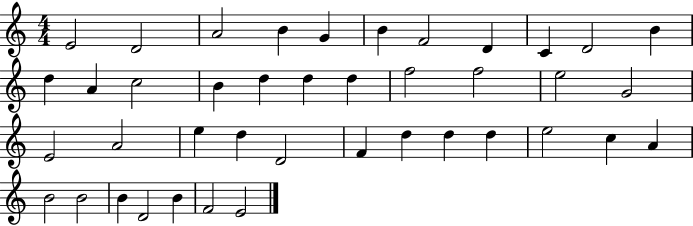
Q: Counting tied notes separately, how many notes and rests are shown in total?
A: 41